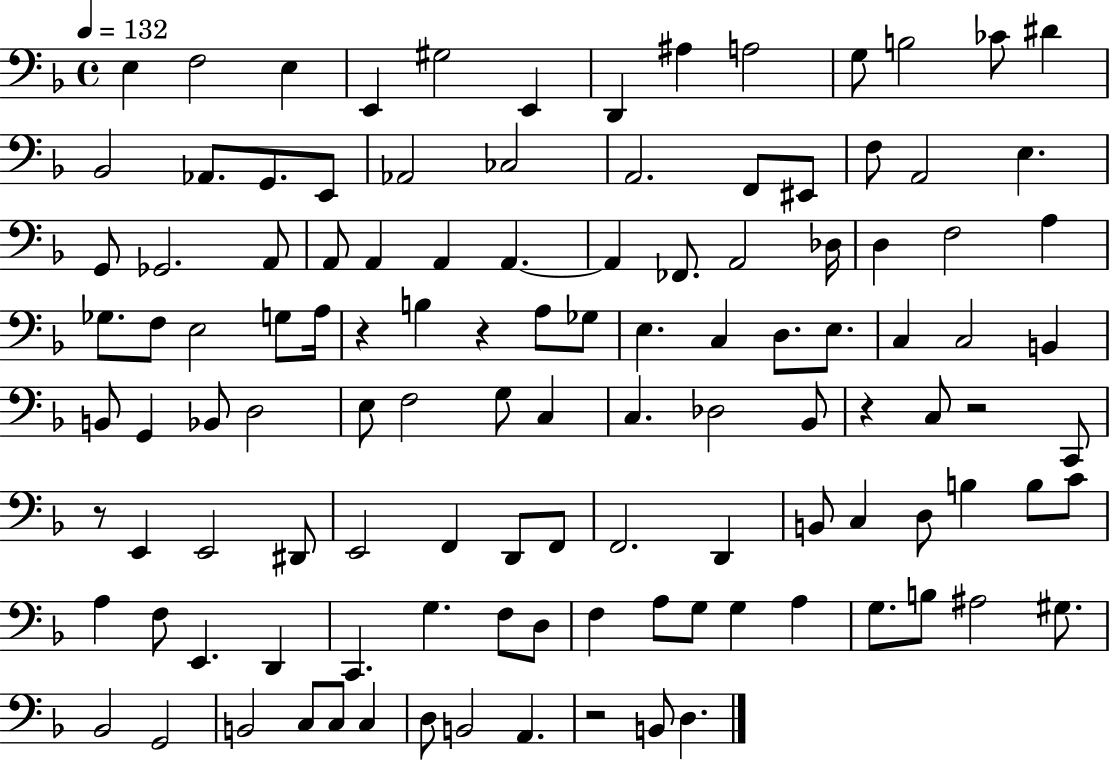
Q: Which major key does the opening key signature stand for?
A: F major